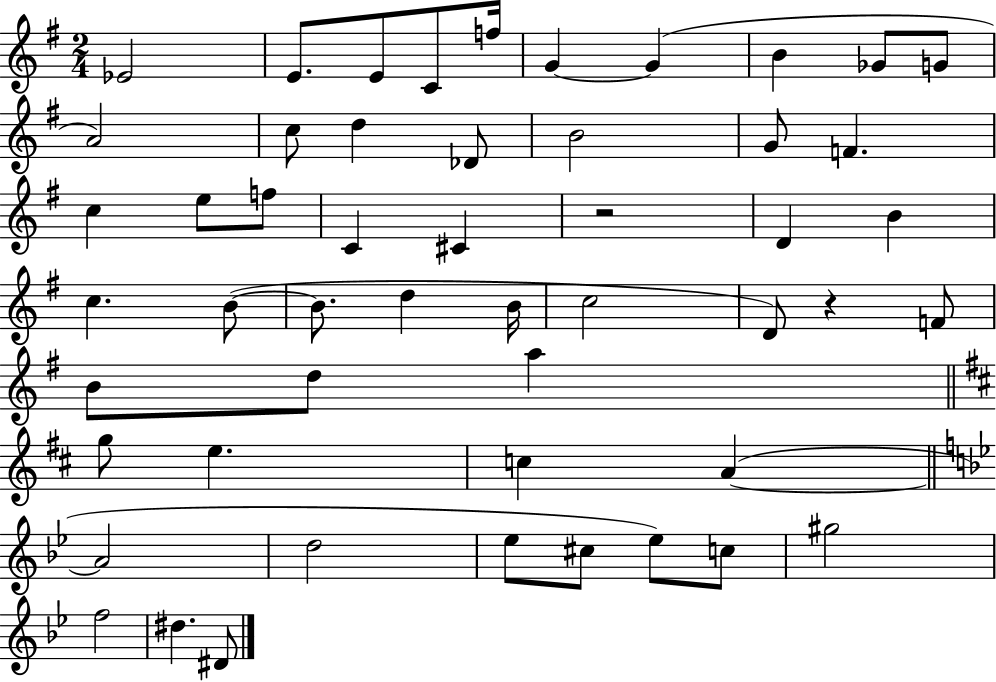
{
  \clef treble
  \numericTimeSignature
  \time 2/4
  \key g \major
  ees'2 | e'8. e'8 c'8 f''16 | g'4~ g'4( | b'4 ges'8 g'8 | \break a'2) | c''8 d''4 des'8 | b'2 | g'8 f'4. | \break c''4 e''8 f''8 | c'4 cis'4 | r2 | d'4 b'4 | \break c''4. b'8~( | b'8. d''4 b'16 | c''2 | d'8) r4 f'8 | \break b'8 d''8 a''4 | \bar "||" \break \key d \major g''8 e''4. | c''4 a'4~( | \bar "||" \break \key g \minor a'2 | d''2 | ees''8 cis''8 ees''8) c''8 | gis''2 | \break f''2 | dis''4. dis'8 | \bar "|."
}